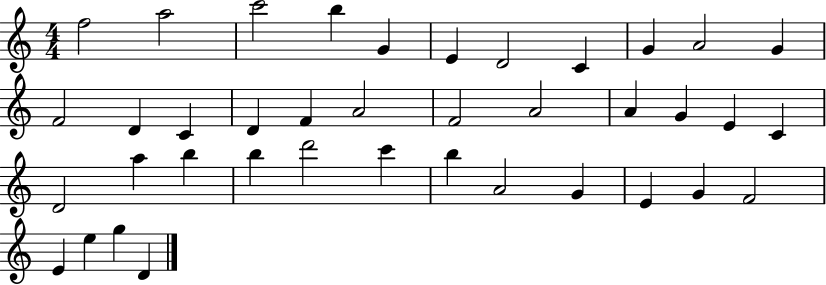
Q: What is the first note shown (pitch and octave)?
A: F5